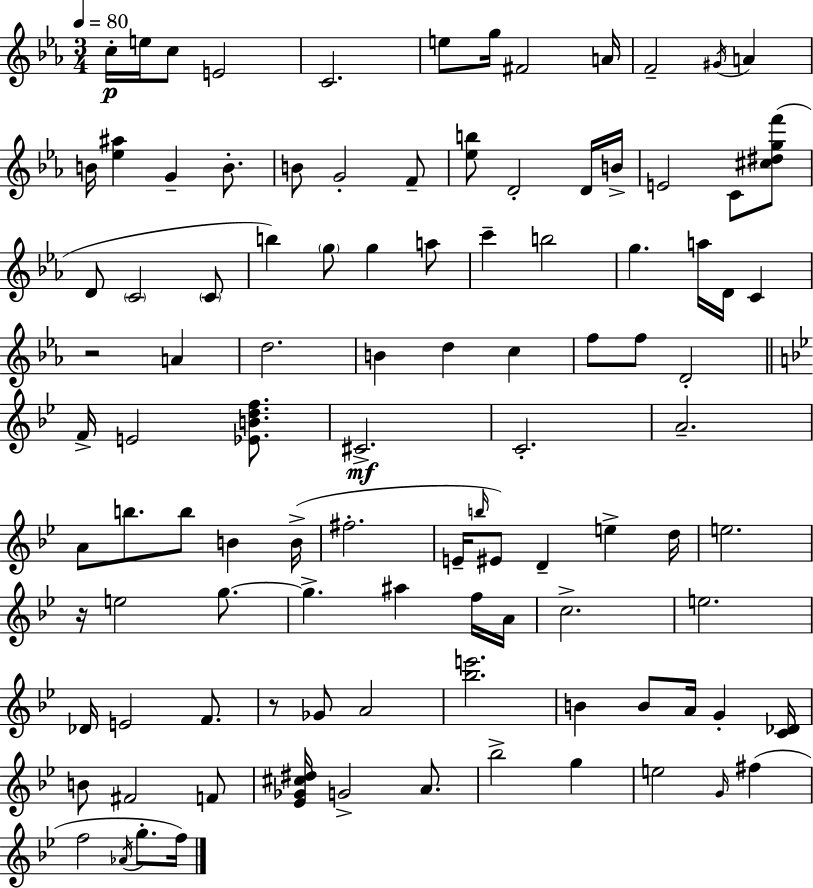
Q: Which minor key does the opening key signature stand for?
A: C minor